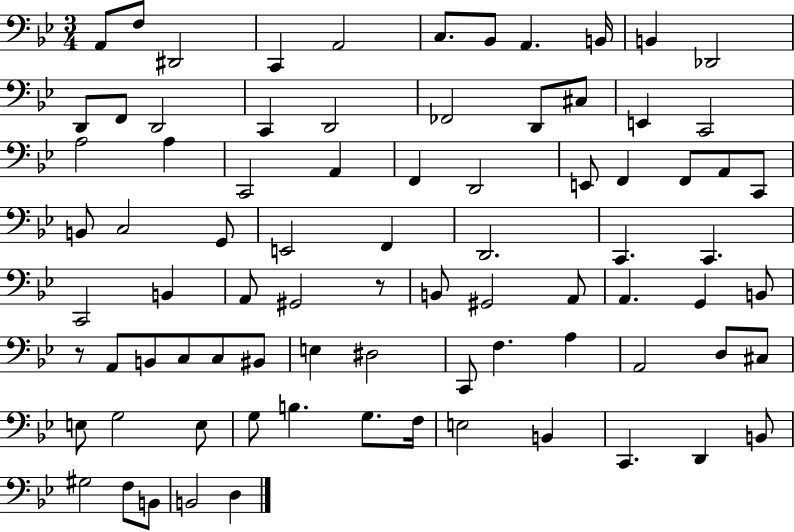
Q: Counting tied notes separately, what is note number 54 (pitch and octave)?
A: C3